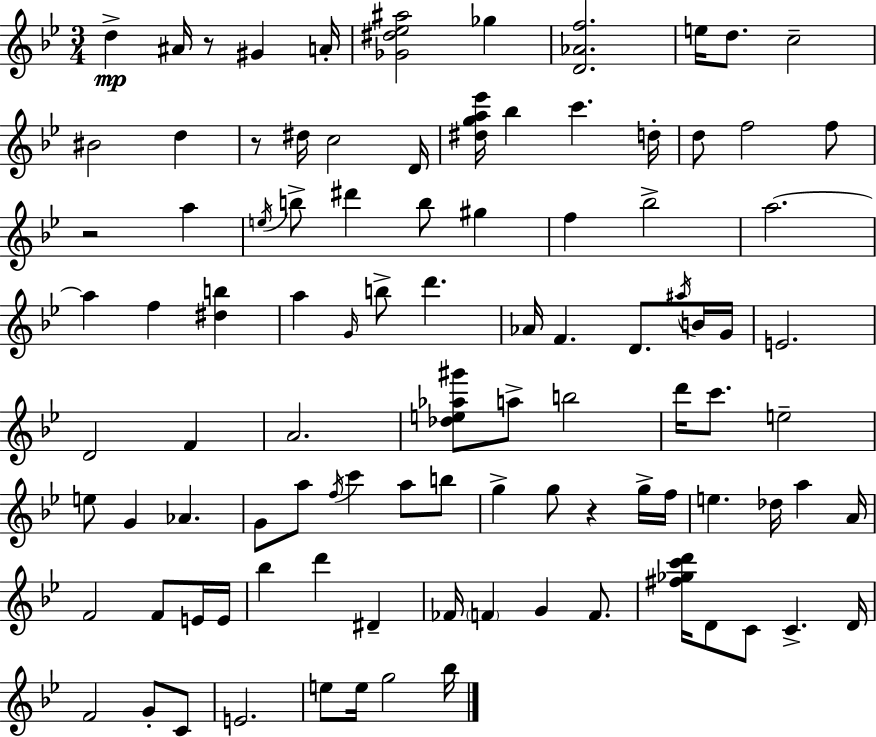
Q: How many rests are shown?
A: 4